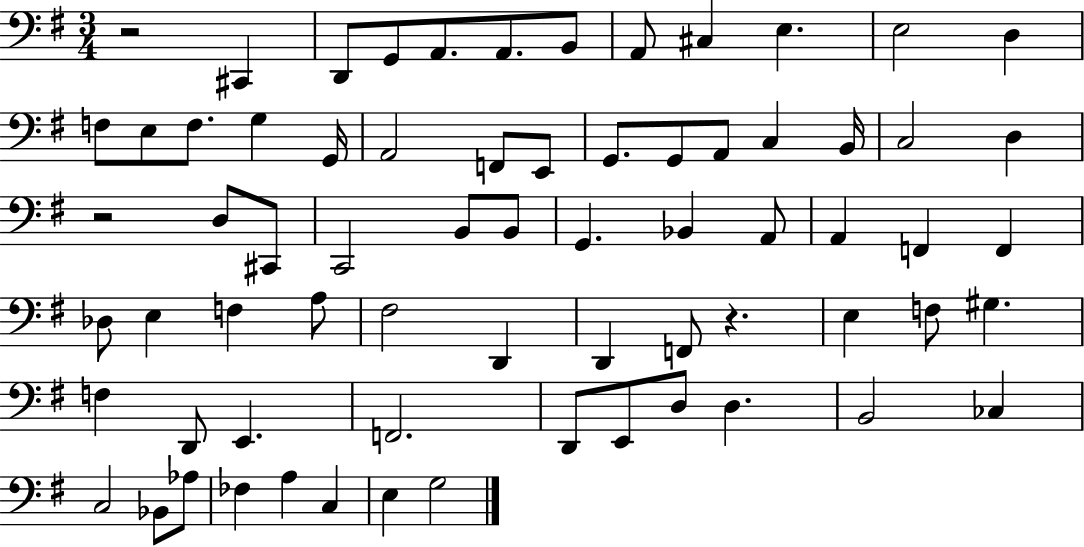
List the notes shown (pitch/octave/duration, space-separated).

R/h C#2/q D2/e G2/e A2/e. A2/e. B2/e A2/e C#3/q E3/q. E3/h D3/q F3/e E3/e F3/e. G3/q G2/s A2/h F2/e E2/e G2/e. G2/e A2/e C3/q B2/s C3/h D3/q R/h D3/e C#2/e C2/h B2/e B2/e G2/q. Bb2/q A2/e A2/q F2/q F2/q Db3/e E3/q F3/q A3/e F#3/h D2/q D2/q F2/e R/q. E3/q F3/e G#3/q. F3/q D2/e E2/q. F2/h. D2/e E2/e D3/e D3/q. B2/h Cb3/q C3/h Bb2/e Ab3/e Fb3/q A3/q C3/q E3/q G3/h